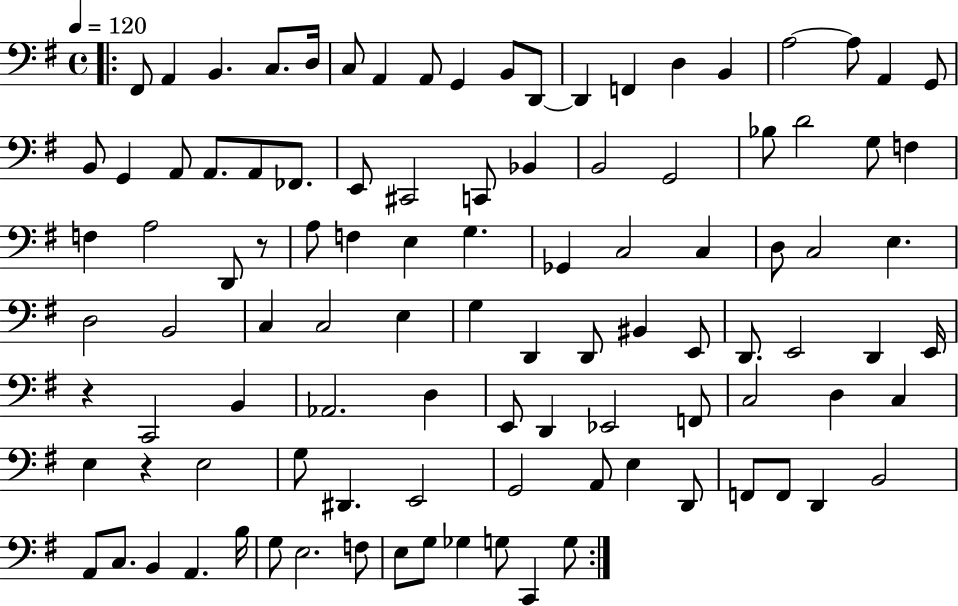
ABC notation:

X:1
T:
M:C
L:1/8
Q:1/4=120
K:G clef=bass
|: F,, A,,2 B,,3 C,3/2 D,/2 | C, A,,2 A,, G,,2 B,, D,,- | D,,2 =F,,2 D,2 B,,2 | A,4- A, A,,2 G,, |
B,, G,,2 A,, A,,3/2 A,, _F,,3/2 | E,, ^C,,4 =C,, _B,,2 | B,,4 G,,4 | _B, D4 G, =F,2 |
=F,2 A,4 D,, z | A, =F,2 E,2 G,3 | _G,,2 C,4 C,2 | D, C,4 E,3 |
D,4 B,,4 | C,2 C,4 E,2 | G,2 D,,2 D,, ^B,,2 E,, | D,,3/2 E,,4 D,,2 E,,/2 |
z2 C,,4 B,,2 | _A,,6 D,2 | E,, D,,2 _E,,4 =F,, | C,4 D,2 C,2 |
E,2 z2 E,4 | G, ^D,,3 E,,4 | G,,4 A,, E,2 D,, | =F,, =F,, D,,2 B,,4 |
A,, C,3/2 B,,2 A,,3 B,/2 | G, E,6 =F, | E, G, _G,2 =G, C,,2 =G, :|